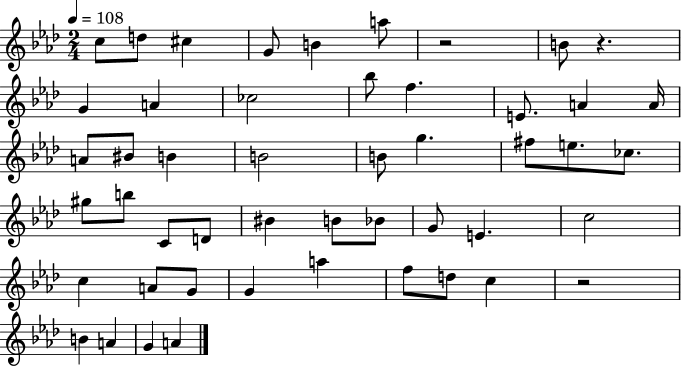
X:1
T:
M:2/4
L:1/8
Q:1/4=108
K:Ab
c =d ^c2 | G =B2 =a | z4 | =B z3 |
G2 =A2 | _c4 | b f3 | =E3/2 =A2 =A/2 |
=A ^B =B2 | =B4 | =B g3 | ^f =e3/2 _c3/2 |
^g =b C =D | ^B2 =B _B | G =E3 | c4 |
c2 =A G | G2 =a2 | f =d c2 | z4 |
=B2 =A2 | G2 =A2 |]